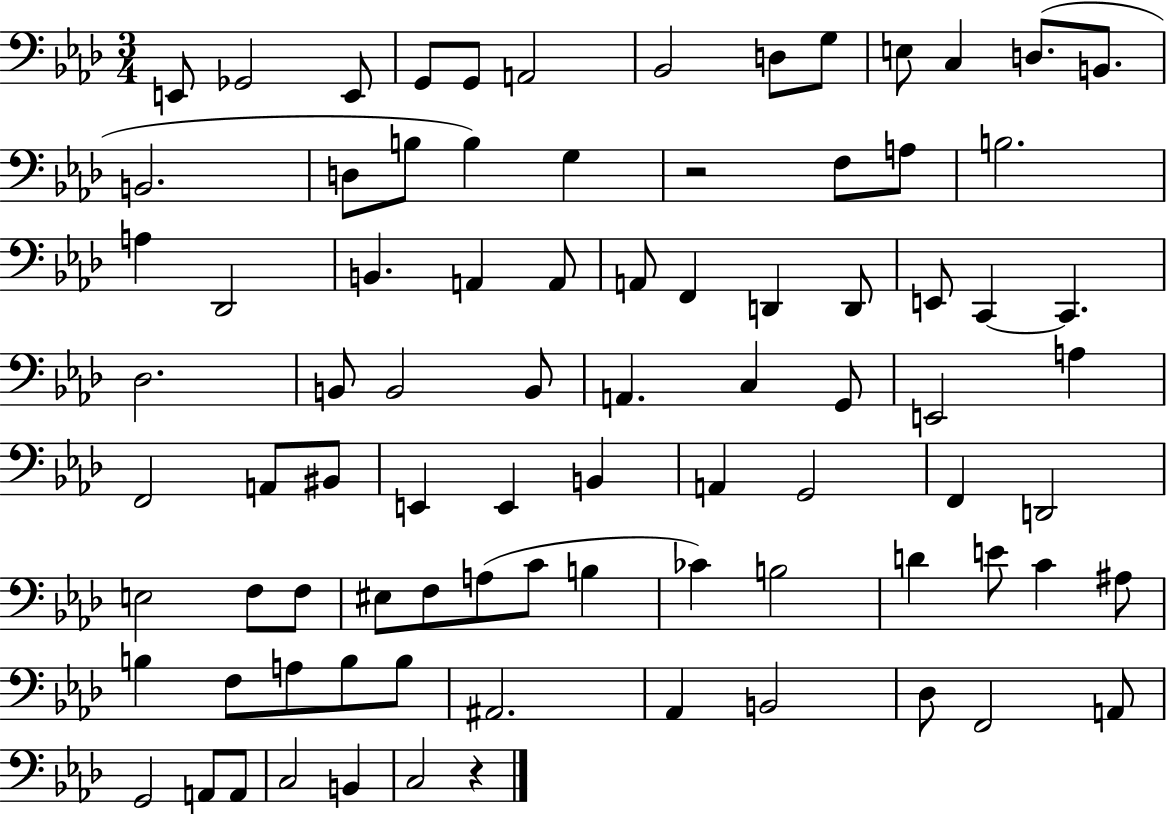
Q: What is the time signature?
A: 3/4